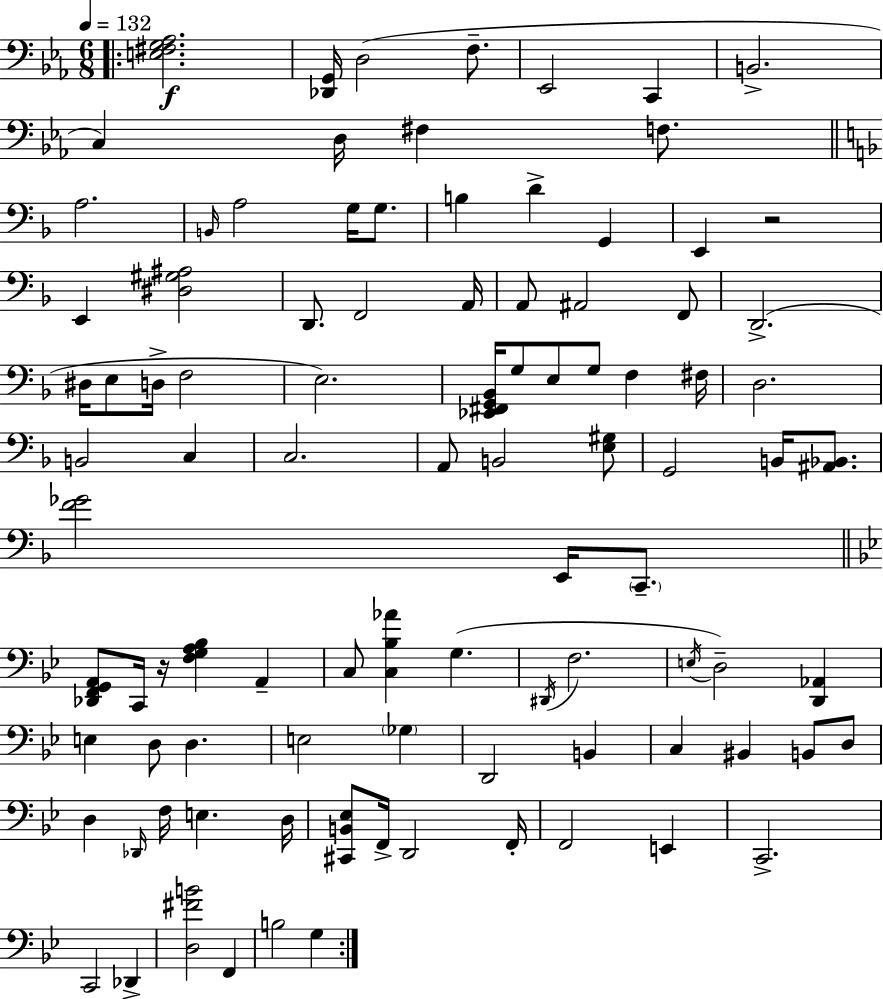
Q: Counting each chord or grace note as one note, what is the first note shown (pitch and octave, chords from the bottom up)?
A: [E3,F#3,G3,Ab3]